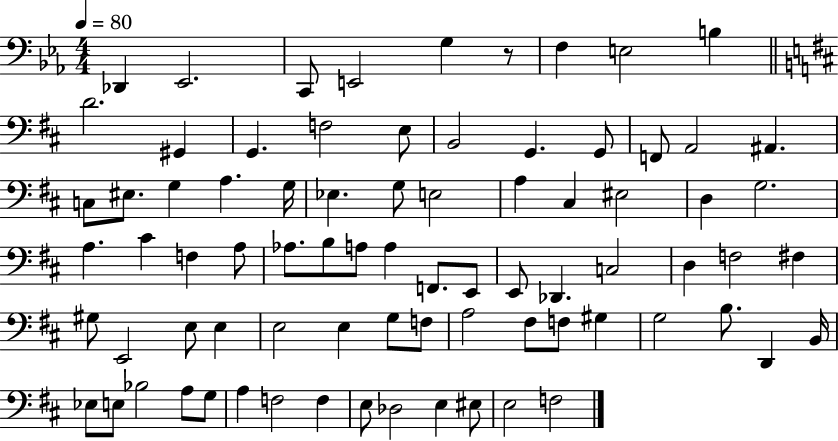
X:1
T:
M:4/4
L:1/8
Q:1/4=80
K:Eb clef=bass
_D,,2 E,,6 | C,, =E,,4 G,2 z | F,2 =E,4 =B,2 ||
K:D clef=bass
D6 ^G,,2 | G,,3 =F,4 E, | B,,4 G,,3 G,, | =F,, A,,4 ^A,,3 |
=C, ^E,3/2 G,2 A,3 G,/2 | _E,3 G, =E,4 | A,2 C,2 ^E,4 | D,2 G,6 |
A,3 C2 =F,2 A, | _A,3/2 B, =A, =A,2 =F,,3/2 E,, | E,, _D,,3 =C,4 | D,2 =F,4 ^F,2 |
^G, E,,4 E, E,2 | E,4 E,2 G, =F, | A,4 F, =F, ^G,2 | G,4 B,3/2 D,,2 B,,/2 |
_E, =E, _B,4 A, G, | A,2 =F,4 =F,2 | E, _D,4 E,2 ^E, | E,4 =F,4 |]